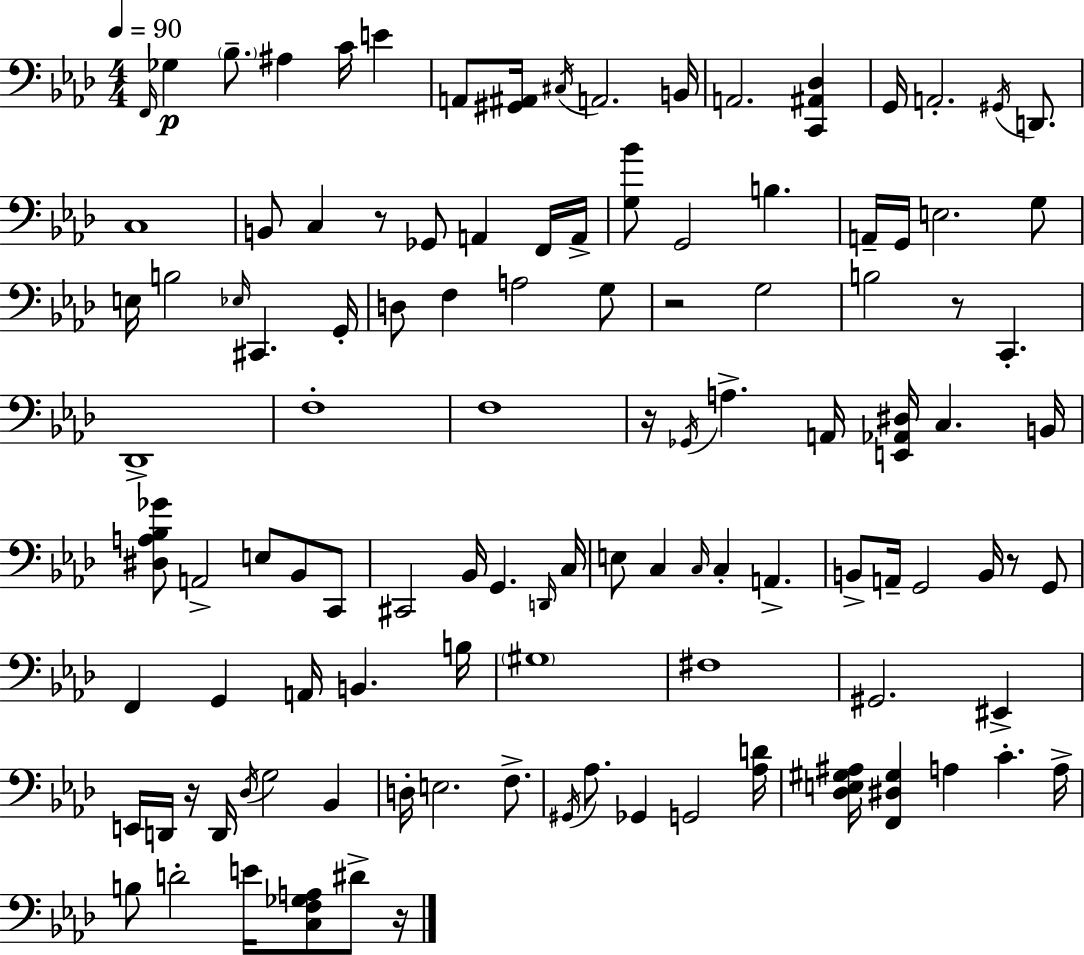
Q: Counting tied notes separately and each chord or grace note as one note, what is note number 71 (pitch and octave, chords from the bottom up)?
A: B2